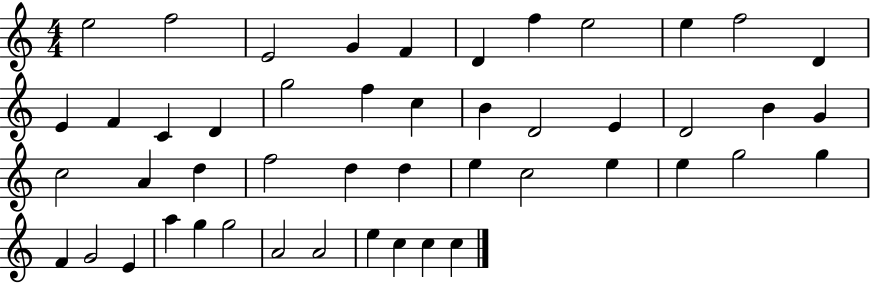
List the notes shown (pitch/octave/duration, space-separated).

E5/h F5/h E4/h G4/q F4/q D4/q F5/q E5/h E5/q F5/h D4/q E4/q F4/q C4/q D4/q G5/h F5/q C5/q B4/q D4/h E4/q D4/h B4/q G4/q C5/h A4/q D5/q F5/h D5/q D5/q E5/q C5/h E5/q E5/q G5/h G5/q F4/q G4/h E4/q A5/q G5/q G5/h A4/h A4/h E5/q C5/q C5/q C5/q